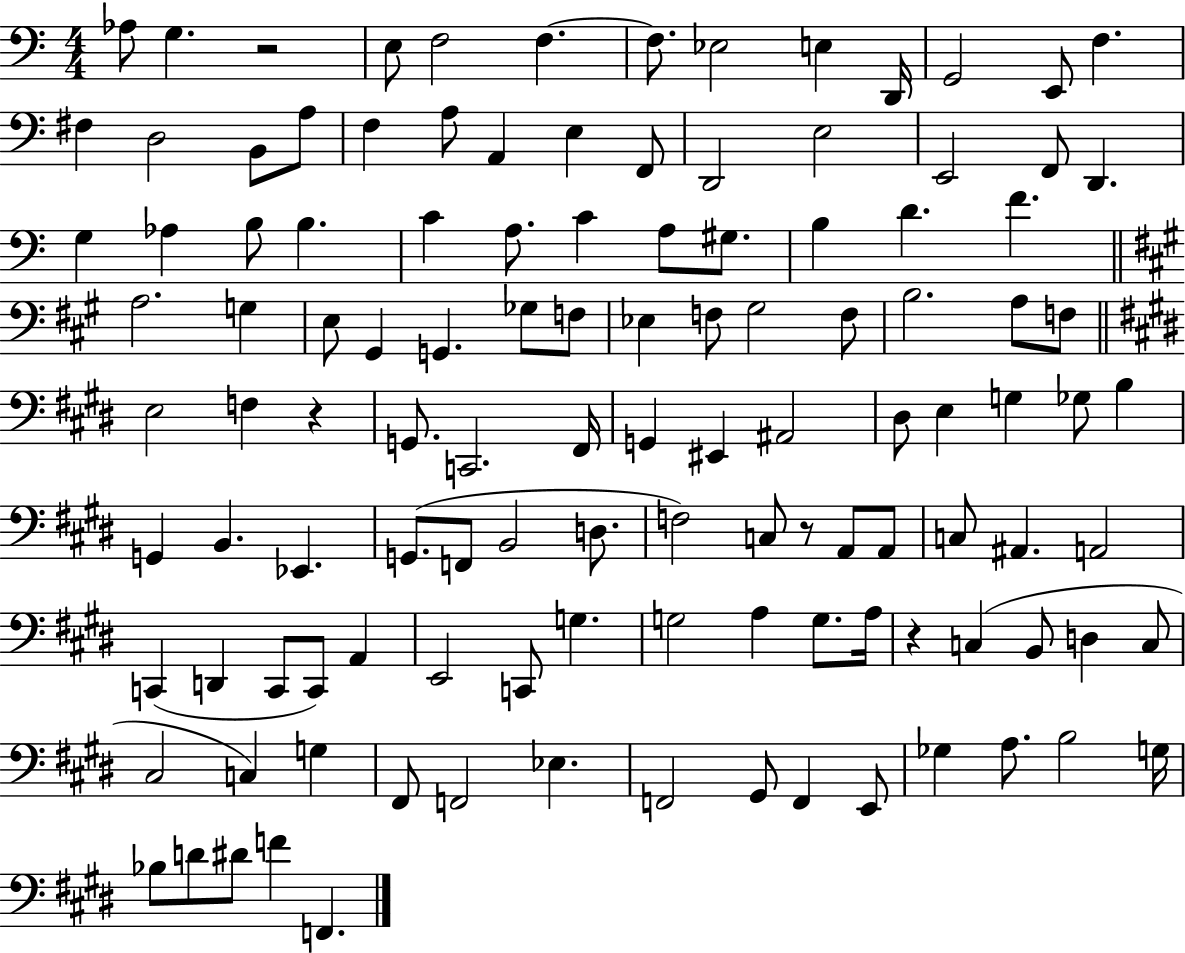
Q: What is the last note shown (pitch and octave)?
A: F2